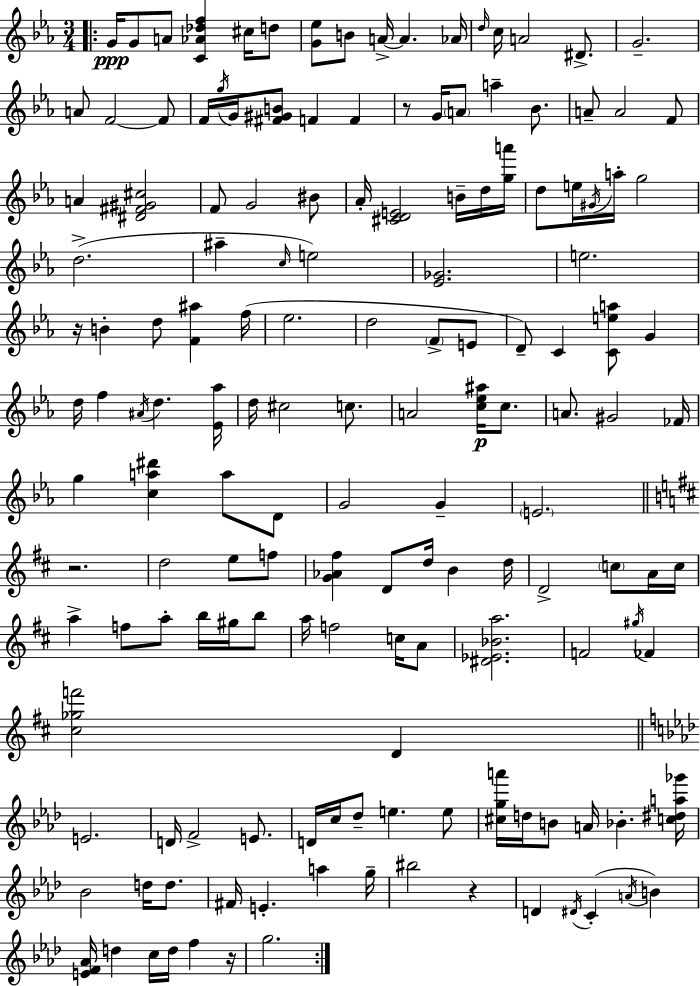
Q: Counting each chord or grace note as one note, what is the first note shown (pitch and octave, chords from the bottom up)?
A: G4